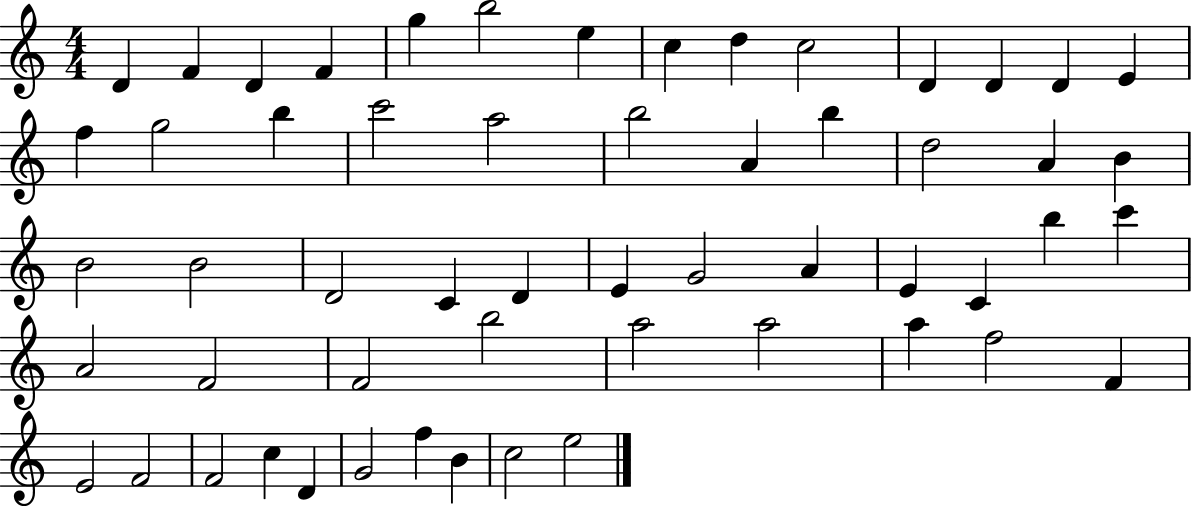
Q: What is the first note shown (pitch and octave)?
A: D4